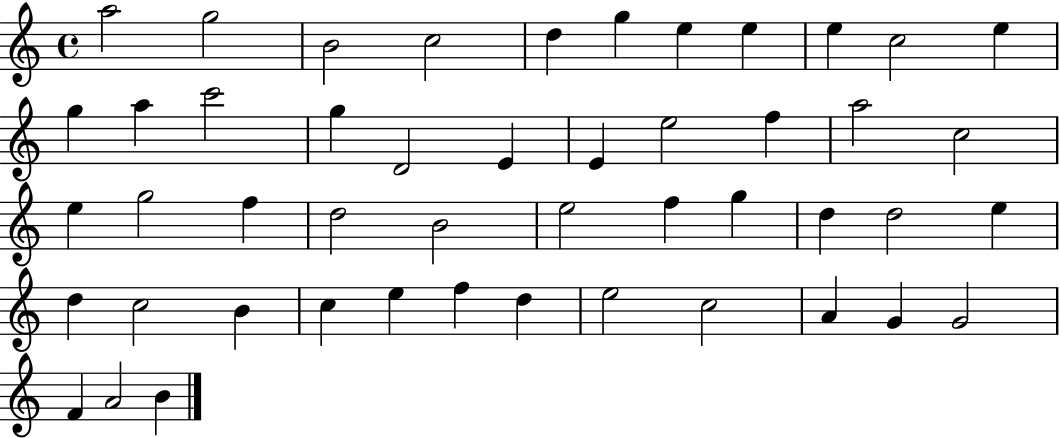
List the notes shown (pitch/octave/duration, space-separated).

A5/h G5/h B4/h C5/h D5/q G5/q E5/q E5/q E5/q C5/h E5/q G5/q A5/q C6/h G5/q D4/h E4/q E4/q E5/h F5/q A5/h C5/h E5/q G5/h F5/q D5/h B4/h E5/h F5/q G5/q D5/q D5/h E5/q D5/q C5/h B4/q C5/q E5/q F5/q D5/q E5/h C5/h A4/q G4/q G4/h F4/q A4/h B4/q